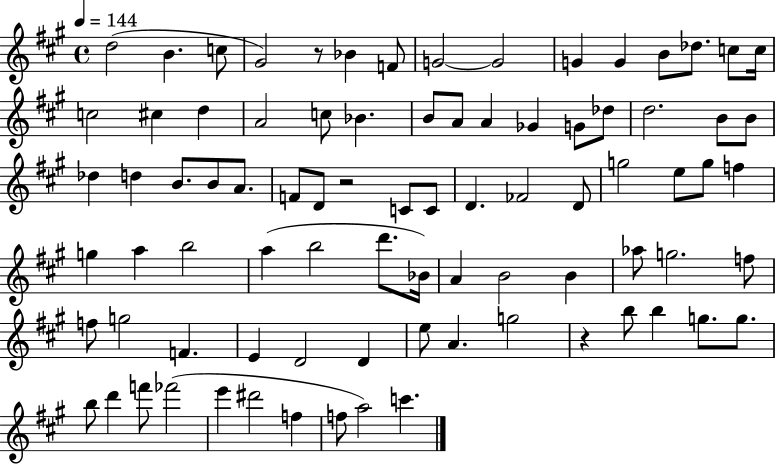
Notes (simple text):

D5/h B4/q. C5/e G#4/h R/e Bb4/q F4/e G4/h G4/h G4/q G4/q B4/e Db5/e. C5/e C5/s C5/h C#5/q D5/q A4/h C5/e Bb4/q. B4/e A4/e A4/q Gb4/q G4/e Db5/e D5/h. B4/e B4/e Db5/q D5/q B4/e. B4/e A4/e. F4/e D4/e R/h C4/e C4/e D4/q. Fb4/h D4/e G5/h E5/e G5/e F5/q G5/q A5/q B5/h A5/q B5/h D6/e. Bb4/s A4/q B4/h B4/q Ab5/e G5/h. F5/e F5/e G5/h F4/q. E4/q D4/h D4/q E5/e A4/q. G5/h R/q B5/e B5/q G5/e. G5/e. B5/e D6/q F6/e Fb6/h E6/q D#6/h F5/q F5/e A5/h C6/q.